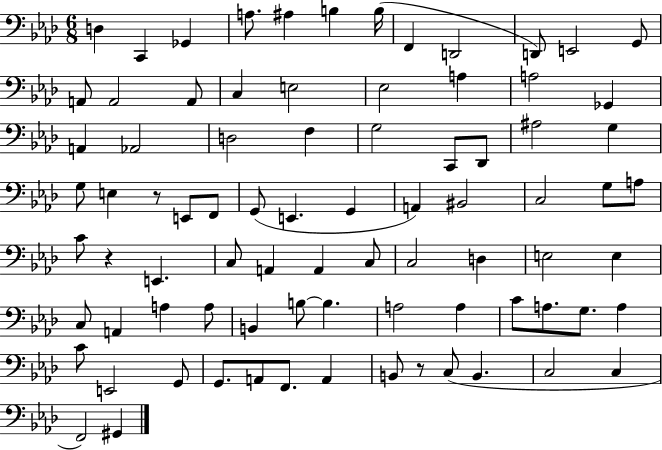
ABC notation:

X:1
T:
M:6/8
L:1/8
K:Ab clef=bass
=D,2 C,,2 _G,,2 | =A,3/2 ^A,2 =B,2 (=B,/2 | F,,2 =D,,4 | =D,,) =E,,4 G,, |
=A,, =A,,4 =A,, | C,2 =E,4 | E,4 =A,2 | =A,4 _G,,2 |
=A,,2 _A,,4 | =D,4 F,2 | G,4 C,, D,, | ^A,4 G,2 |
G, =E,2 z =E,, F,, | (G,, =E,,3 G,,2 | =A,,2) ^B,,4 | C,4 G, =A, |
C z2 =E,,3 | C, =A,,2 =A,,2 C, | C,4 =D,2 | =E,4 =E,2 |
C, =A,,2 =A,2 =A, | =B,,2 =B,- =B,3 | =A,4 =A,2 | C =A,3/2 G,3/2 =A,2 |
C =E,,4 G,, | G,,3/2 =A,, F,,3/2 =A,,2 | =B,, z (C, =B,,3 | C,4 C,2 |
F,,4) ^G,,2 |]